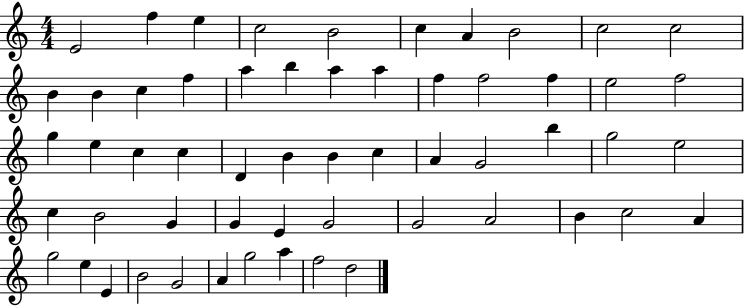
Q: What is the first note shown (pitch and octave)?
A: E4